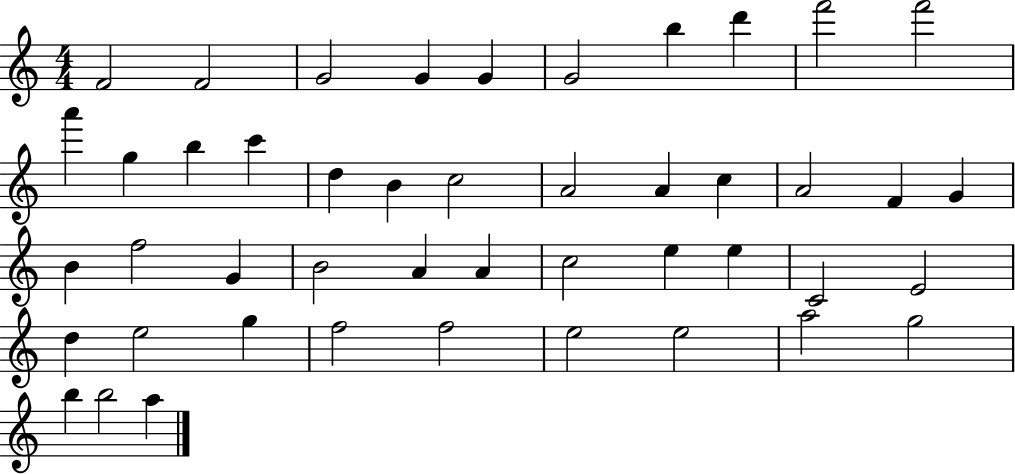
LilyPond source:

{
  \clef treble
  \numericTimeSignature
  \time 4/4
  \key c \major
  f'2 f'2 | g'2 g'4 g'4 | g'2 b''4 d'''4 | f'''2 f'''2 | \break a'''4 g''4 b''4 c'''4 | d''4 b'4 c''2 | a'2 a'4 c''4 | a'2 f'4 g'4 | \break b'4 f''2 g'4 | b'2 a'4 a'4 | c''2 e''4 e''4 | c'2 e'2 | \break d''4 e''2 g''4 | f''2 f''2 | e''2 e''2 | a''2 g''2 | \break b''4 b''2 a''4 | \bar "|."
}